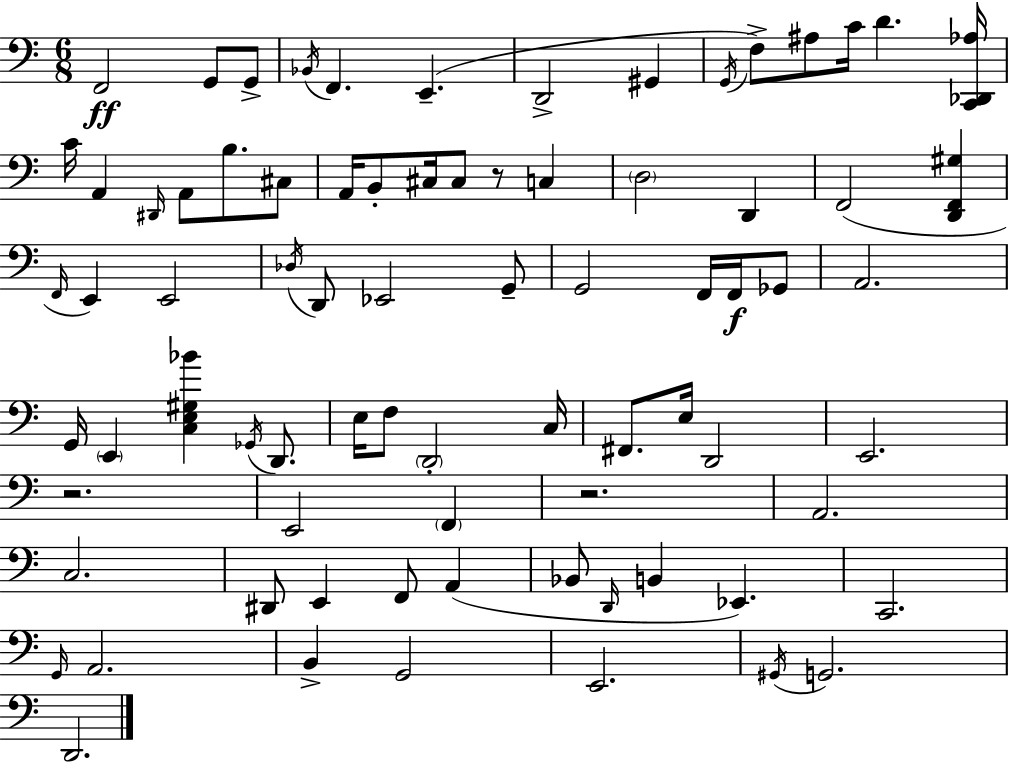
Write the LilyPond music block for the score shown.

{
  \clef bass
  \numericTimeSignature
  \time 6/8
  \key a \minor
  f,2\ff g,8 g,8-> | \acciaccatura { bes,16 } f,4. e,4.--( | d,2-> gis,4 | \acciaccatura { g,16 } f8->) ais8 c'16 d'4. <c, des, aes>16 | \break c'16 a,4 \grace { dis,16 } a,8 b8. cis8 | a,16 b,8-. cis16 cis8 r8 c4 | \parenthesize d2 d,4 | f,2( <d, f, gis>4 | \break \grace { f,16 } e,4) e,2 | \acciaccatura { des16 } d,8 ees,2 g,8-- | g,2 f,16 f,16\f ges,8 | a,2. | \break g,16 \parenthesize e,4 <c e gis bes'>4 \acciaccatura { ges,16 } d,8. | e16 f8 \parenthesize d,2-. c16 | fis,8. e16 d,2 | e,2. | \break r2. | e,2 \parenthesize f,4 | r2. | a,2. | \break c2. | dis,8 e,4 f,8 a,4( | bes,8 \grace { d,16 } b,4 ees,4.) | c,2. | \break \grace { g,16 } a,2. | b,4-> g,2 | e,2. | \acciaccatura { gis,16 } g,2. | \break d,2. | \bar "|."
}